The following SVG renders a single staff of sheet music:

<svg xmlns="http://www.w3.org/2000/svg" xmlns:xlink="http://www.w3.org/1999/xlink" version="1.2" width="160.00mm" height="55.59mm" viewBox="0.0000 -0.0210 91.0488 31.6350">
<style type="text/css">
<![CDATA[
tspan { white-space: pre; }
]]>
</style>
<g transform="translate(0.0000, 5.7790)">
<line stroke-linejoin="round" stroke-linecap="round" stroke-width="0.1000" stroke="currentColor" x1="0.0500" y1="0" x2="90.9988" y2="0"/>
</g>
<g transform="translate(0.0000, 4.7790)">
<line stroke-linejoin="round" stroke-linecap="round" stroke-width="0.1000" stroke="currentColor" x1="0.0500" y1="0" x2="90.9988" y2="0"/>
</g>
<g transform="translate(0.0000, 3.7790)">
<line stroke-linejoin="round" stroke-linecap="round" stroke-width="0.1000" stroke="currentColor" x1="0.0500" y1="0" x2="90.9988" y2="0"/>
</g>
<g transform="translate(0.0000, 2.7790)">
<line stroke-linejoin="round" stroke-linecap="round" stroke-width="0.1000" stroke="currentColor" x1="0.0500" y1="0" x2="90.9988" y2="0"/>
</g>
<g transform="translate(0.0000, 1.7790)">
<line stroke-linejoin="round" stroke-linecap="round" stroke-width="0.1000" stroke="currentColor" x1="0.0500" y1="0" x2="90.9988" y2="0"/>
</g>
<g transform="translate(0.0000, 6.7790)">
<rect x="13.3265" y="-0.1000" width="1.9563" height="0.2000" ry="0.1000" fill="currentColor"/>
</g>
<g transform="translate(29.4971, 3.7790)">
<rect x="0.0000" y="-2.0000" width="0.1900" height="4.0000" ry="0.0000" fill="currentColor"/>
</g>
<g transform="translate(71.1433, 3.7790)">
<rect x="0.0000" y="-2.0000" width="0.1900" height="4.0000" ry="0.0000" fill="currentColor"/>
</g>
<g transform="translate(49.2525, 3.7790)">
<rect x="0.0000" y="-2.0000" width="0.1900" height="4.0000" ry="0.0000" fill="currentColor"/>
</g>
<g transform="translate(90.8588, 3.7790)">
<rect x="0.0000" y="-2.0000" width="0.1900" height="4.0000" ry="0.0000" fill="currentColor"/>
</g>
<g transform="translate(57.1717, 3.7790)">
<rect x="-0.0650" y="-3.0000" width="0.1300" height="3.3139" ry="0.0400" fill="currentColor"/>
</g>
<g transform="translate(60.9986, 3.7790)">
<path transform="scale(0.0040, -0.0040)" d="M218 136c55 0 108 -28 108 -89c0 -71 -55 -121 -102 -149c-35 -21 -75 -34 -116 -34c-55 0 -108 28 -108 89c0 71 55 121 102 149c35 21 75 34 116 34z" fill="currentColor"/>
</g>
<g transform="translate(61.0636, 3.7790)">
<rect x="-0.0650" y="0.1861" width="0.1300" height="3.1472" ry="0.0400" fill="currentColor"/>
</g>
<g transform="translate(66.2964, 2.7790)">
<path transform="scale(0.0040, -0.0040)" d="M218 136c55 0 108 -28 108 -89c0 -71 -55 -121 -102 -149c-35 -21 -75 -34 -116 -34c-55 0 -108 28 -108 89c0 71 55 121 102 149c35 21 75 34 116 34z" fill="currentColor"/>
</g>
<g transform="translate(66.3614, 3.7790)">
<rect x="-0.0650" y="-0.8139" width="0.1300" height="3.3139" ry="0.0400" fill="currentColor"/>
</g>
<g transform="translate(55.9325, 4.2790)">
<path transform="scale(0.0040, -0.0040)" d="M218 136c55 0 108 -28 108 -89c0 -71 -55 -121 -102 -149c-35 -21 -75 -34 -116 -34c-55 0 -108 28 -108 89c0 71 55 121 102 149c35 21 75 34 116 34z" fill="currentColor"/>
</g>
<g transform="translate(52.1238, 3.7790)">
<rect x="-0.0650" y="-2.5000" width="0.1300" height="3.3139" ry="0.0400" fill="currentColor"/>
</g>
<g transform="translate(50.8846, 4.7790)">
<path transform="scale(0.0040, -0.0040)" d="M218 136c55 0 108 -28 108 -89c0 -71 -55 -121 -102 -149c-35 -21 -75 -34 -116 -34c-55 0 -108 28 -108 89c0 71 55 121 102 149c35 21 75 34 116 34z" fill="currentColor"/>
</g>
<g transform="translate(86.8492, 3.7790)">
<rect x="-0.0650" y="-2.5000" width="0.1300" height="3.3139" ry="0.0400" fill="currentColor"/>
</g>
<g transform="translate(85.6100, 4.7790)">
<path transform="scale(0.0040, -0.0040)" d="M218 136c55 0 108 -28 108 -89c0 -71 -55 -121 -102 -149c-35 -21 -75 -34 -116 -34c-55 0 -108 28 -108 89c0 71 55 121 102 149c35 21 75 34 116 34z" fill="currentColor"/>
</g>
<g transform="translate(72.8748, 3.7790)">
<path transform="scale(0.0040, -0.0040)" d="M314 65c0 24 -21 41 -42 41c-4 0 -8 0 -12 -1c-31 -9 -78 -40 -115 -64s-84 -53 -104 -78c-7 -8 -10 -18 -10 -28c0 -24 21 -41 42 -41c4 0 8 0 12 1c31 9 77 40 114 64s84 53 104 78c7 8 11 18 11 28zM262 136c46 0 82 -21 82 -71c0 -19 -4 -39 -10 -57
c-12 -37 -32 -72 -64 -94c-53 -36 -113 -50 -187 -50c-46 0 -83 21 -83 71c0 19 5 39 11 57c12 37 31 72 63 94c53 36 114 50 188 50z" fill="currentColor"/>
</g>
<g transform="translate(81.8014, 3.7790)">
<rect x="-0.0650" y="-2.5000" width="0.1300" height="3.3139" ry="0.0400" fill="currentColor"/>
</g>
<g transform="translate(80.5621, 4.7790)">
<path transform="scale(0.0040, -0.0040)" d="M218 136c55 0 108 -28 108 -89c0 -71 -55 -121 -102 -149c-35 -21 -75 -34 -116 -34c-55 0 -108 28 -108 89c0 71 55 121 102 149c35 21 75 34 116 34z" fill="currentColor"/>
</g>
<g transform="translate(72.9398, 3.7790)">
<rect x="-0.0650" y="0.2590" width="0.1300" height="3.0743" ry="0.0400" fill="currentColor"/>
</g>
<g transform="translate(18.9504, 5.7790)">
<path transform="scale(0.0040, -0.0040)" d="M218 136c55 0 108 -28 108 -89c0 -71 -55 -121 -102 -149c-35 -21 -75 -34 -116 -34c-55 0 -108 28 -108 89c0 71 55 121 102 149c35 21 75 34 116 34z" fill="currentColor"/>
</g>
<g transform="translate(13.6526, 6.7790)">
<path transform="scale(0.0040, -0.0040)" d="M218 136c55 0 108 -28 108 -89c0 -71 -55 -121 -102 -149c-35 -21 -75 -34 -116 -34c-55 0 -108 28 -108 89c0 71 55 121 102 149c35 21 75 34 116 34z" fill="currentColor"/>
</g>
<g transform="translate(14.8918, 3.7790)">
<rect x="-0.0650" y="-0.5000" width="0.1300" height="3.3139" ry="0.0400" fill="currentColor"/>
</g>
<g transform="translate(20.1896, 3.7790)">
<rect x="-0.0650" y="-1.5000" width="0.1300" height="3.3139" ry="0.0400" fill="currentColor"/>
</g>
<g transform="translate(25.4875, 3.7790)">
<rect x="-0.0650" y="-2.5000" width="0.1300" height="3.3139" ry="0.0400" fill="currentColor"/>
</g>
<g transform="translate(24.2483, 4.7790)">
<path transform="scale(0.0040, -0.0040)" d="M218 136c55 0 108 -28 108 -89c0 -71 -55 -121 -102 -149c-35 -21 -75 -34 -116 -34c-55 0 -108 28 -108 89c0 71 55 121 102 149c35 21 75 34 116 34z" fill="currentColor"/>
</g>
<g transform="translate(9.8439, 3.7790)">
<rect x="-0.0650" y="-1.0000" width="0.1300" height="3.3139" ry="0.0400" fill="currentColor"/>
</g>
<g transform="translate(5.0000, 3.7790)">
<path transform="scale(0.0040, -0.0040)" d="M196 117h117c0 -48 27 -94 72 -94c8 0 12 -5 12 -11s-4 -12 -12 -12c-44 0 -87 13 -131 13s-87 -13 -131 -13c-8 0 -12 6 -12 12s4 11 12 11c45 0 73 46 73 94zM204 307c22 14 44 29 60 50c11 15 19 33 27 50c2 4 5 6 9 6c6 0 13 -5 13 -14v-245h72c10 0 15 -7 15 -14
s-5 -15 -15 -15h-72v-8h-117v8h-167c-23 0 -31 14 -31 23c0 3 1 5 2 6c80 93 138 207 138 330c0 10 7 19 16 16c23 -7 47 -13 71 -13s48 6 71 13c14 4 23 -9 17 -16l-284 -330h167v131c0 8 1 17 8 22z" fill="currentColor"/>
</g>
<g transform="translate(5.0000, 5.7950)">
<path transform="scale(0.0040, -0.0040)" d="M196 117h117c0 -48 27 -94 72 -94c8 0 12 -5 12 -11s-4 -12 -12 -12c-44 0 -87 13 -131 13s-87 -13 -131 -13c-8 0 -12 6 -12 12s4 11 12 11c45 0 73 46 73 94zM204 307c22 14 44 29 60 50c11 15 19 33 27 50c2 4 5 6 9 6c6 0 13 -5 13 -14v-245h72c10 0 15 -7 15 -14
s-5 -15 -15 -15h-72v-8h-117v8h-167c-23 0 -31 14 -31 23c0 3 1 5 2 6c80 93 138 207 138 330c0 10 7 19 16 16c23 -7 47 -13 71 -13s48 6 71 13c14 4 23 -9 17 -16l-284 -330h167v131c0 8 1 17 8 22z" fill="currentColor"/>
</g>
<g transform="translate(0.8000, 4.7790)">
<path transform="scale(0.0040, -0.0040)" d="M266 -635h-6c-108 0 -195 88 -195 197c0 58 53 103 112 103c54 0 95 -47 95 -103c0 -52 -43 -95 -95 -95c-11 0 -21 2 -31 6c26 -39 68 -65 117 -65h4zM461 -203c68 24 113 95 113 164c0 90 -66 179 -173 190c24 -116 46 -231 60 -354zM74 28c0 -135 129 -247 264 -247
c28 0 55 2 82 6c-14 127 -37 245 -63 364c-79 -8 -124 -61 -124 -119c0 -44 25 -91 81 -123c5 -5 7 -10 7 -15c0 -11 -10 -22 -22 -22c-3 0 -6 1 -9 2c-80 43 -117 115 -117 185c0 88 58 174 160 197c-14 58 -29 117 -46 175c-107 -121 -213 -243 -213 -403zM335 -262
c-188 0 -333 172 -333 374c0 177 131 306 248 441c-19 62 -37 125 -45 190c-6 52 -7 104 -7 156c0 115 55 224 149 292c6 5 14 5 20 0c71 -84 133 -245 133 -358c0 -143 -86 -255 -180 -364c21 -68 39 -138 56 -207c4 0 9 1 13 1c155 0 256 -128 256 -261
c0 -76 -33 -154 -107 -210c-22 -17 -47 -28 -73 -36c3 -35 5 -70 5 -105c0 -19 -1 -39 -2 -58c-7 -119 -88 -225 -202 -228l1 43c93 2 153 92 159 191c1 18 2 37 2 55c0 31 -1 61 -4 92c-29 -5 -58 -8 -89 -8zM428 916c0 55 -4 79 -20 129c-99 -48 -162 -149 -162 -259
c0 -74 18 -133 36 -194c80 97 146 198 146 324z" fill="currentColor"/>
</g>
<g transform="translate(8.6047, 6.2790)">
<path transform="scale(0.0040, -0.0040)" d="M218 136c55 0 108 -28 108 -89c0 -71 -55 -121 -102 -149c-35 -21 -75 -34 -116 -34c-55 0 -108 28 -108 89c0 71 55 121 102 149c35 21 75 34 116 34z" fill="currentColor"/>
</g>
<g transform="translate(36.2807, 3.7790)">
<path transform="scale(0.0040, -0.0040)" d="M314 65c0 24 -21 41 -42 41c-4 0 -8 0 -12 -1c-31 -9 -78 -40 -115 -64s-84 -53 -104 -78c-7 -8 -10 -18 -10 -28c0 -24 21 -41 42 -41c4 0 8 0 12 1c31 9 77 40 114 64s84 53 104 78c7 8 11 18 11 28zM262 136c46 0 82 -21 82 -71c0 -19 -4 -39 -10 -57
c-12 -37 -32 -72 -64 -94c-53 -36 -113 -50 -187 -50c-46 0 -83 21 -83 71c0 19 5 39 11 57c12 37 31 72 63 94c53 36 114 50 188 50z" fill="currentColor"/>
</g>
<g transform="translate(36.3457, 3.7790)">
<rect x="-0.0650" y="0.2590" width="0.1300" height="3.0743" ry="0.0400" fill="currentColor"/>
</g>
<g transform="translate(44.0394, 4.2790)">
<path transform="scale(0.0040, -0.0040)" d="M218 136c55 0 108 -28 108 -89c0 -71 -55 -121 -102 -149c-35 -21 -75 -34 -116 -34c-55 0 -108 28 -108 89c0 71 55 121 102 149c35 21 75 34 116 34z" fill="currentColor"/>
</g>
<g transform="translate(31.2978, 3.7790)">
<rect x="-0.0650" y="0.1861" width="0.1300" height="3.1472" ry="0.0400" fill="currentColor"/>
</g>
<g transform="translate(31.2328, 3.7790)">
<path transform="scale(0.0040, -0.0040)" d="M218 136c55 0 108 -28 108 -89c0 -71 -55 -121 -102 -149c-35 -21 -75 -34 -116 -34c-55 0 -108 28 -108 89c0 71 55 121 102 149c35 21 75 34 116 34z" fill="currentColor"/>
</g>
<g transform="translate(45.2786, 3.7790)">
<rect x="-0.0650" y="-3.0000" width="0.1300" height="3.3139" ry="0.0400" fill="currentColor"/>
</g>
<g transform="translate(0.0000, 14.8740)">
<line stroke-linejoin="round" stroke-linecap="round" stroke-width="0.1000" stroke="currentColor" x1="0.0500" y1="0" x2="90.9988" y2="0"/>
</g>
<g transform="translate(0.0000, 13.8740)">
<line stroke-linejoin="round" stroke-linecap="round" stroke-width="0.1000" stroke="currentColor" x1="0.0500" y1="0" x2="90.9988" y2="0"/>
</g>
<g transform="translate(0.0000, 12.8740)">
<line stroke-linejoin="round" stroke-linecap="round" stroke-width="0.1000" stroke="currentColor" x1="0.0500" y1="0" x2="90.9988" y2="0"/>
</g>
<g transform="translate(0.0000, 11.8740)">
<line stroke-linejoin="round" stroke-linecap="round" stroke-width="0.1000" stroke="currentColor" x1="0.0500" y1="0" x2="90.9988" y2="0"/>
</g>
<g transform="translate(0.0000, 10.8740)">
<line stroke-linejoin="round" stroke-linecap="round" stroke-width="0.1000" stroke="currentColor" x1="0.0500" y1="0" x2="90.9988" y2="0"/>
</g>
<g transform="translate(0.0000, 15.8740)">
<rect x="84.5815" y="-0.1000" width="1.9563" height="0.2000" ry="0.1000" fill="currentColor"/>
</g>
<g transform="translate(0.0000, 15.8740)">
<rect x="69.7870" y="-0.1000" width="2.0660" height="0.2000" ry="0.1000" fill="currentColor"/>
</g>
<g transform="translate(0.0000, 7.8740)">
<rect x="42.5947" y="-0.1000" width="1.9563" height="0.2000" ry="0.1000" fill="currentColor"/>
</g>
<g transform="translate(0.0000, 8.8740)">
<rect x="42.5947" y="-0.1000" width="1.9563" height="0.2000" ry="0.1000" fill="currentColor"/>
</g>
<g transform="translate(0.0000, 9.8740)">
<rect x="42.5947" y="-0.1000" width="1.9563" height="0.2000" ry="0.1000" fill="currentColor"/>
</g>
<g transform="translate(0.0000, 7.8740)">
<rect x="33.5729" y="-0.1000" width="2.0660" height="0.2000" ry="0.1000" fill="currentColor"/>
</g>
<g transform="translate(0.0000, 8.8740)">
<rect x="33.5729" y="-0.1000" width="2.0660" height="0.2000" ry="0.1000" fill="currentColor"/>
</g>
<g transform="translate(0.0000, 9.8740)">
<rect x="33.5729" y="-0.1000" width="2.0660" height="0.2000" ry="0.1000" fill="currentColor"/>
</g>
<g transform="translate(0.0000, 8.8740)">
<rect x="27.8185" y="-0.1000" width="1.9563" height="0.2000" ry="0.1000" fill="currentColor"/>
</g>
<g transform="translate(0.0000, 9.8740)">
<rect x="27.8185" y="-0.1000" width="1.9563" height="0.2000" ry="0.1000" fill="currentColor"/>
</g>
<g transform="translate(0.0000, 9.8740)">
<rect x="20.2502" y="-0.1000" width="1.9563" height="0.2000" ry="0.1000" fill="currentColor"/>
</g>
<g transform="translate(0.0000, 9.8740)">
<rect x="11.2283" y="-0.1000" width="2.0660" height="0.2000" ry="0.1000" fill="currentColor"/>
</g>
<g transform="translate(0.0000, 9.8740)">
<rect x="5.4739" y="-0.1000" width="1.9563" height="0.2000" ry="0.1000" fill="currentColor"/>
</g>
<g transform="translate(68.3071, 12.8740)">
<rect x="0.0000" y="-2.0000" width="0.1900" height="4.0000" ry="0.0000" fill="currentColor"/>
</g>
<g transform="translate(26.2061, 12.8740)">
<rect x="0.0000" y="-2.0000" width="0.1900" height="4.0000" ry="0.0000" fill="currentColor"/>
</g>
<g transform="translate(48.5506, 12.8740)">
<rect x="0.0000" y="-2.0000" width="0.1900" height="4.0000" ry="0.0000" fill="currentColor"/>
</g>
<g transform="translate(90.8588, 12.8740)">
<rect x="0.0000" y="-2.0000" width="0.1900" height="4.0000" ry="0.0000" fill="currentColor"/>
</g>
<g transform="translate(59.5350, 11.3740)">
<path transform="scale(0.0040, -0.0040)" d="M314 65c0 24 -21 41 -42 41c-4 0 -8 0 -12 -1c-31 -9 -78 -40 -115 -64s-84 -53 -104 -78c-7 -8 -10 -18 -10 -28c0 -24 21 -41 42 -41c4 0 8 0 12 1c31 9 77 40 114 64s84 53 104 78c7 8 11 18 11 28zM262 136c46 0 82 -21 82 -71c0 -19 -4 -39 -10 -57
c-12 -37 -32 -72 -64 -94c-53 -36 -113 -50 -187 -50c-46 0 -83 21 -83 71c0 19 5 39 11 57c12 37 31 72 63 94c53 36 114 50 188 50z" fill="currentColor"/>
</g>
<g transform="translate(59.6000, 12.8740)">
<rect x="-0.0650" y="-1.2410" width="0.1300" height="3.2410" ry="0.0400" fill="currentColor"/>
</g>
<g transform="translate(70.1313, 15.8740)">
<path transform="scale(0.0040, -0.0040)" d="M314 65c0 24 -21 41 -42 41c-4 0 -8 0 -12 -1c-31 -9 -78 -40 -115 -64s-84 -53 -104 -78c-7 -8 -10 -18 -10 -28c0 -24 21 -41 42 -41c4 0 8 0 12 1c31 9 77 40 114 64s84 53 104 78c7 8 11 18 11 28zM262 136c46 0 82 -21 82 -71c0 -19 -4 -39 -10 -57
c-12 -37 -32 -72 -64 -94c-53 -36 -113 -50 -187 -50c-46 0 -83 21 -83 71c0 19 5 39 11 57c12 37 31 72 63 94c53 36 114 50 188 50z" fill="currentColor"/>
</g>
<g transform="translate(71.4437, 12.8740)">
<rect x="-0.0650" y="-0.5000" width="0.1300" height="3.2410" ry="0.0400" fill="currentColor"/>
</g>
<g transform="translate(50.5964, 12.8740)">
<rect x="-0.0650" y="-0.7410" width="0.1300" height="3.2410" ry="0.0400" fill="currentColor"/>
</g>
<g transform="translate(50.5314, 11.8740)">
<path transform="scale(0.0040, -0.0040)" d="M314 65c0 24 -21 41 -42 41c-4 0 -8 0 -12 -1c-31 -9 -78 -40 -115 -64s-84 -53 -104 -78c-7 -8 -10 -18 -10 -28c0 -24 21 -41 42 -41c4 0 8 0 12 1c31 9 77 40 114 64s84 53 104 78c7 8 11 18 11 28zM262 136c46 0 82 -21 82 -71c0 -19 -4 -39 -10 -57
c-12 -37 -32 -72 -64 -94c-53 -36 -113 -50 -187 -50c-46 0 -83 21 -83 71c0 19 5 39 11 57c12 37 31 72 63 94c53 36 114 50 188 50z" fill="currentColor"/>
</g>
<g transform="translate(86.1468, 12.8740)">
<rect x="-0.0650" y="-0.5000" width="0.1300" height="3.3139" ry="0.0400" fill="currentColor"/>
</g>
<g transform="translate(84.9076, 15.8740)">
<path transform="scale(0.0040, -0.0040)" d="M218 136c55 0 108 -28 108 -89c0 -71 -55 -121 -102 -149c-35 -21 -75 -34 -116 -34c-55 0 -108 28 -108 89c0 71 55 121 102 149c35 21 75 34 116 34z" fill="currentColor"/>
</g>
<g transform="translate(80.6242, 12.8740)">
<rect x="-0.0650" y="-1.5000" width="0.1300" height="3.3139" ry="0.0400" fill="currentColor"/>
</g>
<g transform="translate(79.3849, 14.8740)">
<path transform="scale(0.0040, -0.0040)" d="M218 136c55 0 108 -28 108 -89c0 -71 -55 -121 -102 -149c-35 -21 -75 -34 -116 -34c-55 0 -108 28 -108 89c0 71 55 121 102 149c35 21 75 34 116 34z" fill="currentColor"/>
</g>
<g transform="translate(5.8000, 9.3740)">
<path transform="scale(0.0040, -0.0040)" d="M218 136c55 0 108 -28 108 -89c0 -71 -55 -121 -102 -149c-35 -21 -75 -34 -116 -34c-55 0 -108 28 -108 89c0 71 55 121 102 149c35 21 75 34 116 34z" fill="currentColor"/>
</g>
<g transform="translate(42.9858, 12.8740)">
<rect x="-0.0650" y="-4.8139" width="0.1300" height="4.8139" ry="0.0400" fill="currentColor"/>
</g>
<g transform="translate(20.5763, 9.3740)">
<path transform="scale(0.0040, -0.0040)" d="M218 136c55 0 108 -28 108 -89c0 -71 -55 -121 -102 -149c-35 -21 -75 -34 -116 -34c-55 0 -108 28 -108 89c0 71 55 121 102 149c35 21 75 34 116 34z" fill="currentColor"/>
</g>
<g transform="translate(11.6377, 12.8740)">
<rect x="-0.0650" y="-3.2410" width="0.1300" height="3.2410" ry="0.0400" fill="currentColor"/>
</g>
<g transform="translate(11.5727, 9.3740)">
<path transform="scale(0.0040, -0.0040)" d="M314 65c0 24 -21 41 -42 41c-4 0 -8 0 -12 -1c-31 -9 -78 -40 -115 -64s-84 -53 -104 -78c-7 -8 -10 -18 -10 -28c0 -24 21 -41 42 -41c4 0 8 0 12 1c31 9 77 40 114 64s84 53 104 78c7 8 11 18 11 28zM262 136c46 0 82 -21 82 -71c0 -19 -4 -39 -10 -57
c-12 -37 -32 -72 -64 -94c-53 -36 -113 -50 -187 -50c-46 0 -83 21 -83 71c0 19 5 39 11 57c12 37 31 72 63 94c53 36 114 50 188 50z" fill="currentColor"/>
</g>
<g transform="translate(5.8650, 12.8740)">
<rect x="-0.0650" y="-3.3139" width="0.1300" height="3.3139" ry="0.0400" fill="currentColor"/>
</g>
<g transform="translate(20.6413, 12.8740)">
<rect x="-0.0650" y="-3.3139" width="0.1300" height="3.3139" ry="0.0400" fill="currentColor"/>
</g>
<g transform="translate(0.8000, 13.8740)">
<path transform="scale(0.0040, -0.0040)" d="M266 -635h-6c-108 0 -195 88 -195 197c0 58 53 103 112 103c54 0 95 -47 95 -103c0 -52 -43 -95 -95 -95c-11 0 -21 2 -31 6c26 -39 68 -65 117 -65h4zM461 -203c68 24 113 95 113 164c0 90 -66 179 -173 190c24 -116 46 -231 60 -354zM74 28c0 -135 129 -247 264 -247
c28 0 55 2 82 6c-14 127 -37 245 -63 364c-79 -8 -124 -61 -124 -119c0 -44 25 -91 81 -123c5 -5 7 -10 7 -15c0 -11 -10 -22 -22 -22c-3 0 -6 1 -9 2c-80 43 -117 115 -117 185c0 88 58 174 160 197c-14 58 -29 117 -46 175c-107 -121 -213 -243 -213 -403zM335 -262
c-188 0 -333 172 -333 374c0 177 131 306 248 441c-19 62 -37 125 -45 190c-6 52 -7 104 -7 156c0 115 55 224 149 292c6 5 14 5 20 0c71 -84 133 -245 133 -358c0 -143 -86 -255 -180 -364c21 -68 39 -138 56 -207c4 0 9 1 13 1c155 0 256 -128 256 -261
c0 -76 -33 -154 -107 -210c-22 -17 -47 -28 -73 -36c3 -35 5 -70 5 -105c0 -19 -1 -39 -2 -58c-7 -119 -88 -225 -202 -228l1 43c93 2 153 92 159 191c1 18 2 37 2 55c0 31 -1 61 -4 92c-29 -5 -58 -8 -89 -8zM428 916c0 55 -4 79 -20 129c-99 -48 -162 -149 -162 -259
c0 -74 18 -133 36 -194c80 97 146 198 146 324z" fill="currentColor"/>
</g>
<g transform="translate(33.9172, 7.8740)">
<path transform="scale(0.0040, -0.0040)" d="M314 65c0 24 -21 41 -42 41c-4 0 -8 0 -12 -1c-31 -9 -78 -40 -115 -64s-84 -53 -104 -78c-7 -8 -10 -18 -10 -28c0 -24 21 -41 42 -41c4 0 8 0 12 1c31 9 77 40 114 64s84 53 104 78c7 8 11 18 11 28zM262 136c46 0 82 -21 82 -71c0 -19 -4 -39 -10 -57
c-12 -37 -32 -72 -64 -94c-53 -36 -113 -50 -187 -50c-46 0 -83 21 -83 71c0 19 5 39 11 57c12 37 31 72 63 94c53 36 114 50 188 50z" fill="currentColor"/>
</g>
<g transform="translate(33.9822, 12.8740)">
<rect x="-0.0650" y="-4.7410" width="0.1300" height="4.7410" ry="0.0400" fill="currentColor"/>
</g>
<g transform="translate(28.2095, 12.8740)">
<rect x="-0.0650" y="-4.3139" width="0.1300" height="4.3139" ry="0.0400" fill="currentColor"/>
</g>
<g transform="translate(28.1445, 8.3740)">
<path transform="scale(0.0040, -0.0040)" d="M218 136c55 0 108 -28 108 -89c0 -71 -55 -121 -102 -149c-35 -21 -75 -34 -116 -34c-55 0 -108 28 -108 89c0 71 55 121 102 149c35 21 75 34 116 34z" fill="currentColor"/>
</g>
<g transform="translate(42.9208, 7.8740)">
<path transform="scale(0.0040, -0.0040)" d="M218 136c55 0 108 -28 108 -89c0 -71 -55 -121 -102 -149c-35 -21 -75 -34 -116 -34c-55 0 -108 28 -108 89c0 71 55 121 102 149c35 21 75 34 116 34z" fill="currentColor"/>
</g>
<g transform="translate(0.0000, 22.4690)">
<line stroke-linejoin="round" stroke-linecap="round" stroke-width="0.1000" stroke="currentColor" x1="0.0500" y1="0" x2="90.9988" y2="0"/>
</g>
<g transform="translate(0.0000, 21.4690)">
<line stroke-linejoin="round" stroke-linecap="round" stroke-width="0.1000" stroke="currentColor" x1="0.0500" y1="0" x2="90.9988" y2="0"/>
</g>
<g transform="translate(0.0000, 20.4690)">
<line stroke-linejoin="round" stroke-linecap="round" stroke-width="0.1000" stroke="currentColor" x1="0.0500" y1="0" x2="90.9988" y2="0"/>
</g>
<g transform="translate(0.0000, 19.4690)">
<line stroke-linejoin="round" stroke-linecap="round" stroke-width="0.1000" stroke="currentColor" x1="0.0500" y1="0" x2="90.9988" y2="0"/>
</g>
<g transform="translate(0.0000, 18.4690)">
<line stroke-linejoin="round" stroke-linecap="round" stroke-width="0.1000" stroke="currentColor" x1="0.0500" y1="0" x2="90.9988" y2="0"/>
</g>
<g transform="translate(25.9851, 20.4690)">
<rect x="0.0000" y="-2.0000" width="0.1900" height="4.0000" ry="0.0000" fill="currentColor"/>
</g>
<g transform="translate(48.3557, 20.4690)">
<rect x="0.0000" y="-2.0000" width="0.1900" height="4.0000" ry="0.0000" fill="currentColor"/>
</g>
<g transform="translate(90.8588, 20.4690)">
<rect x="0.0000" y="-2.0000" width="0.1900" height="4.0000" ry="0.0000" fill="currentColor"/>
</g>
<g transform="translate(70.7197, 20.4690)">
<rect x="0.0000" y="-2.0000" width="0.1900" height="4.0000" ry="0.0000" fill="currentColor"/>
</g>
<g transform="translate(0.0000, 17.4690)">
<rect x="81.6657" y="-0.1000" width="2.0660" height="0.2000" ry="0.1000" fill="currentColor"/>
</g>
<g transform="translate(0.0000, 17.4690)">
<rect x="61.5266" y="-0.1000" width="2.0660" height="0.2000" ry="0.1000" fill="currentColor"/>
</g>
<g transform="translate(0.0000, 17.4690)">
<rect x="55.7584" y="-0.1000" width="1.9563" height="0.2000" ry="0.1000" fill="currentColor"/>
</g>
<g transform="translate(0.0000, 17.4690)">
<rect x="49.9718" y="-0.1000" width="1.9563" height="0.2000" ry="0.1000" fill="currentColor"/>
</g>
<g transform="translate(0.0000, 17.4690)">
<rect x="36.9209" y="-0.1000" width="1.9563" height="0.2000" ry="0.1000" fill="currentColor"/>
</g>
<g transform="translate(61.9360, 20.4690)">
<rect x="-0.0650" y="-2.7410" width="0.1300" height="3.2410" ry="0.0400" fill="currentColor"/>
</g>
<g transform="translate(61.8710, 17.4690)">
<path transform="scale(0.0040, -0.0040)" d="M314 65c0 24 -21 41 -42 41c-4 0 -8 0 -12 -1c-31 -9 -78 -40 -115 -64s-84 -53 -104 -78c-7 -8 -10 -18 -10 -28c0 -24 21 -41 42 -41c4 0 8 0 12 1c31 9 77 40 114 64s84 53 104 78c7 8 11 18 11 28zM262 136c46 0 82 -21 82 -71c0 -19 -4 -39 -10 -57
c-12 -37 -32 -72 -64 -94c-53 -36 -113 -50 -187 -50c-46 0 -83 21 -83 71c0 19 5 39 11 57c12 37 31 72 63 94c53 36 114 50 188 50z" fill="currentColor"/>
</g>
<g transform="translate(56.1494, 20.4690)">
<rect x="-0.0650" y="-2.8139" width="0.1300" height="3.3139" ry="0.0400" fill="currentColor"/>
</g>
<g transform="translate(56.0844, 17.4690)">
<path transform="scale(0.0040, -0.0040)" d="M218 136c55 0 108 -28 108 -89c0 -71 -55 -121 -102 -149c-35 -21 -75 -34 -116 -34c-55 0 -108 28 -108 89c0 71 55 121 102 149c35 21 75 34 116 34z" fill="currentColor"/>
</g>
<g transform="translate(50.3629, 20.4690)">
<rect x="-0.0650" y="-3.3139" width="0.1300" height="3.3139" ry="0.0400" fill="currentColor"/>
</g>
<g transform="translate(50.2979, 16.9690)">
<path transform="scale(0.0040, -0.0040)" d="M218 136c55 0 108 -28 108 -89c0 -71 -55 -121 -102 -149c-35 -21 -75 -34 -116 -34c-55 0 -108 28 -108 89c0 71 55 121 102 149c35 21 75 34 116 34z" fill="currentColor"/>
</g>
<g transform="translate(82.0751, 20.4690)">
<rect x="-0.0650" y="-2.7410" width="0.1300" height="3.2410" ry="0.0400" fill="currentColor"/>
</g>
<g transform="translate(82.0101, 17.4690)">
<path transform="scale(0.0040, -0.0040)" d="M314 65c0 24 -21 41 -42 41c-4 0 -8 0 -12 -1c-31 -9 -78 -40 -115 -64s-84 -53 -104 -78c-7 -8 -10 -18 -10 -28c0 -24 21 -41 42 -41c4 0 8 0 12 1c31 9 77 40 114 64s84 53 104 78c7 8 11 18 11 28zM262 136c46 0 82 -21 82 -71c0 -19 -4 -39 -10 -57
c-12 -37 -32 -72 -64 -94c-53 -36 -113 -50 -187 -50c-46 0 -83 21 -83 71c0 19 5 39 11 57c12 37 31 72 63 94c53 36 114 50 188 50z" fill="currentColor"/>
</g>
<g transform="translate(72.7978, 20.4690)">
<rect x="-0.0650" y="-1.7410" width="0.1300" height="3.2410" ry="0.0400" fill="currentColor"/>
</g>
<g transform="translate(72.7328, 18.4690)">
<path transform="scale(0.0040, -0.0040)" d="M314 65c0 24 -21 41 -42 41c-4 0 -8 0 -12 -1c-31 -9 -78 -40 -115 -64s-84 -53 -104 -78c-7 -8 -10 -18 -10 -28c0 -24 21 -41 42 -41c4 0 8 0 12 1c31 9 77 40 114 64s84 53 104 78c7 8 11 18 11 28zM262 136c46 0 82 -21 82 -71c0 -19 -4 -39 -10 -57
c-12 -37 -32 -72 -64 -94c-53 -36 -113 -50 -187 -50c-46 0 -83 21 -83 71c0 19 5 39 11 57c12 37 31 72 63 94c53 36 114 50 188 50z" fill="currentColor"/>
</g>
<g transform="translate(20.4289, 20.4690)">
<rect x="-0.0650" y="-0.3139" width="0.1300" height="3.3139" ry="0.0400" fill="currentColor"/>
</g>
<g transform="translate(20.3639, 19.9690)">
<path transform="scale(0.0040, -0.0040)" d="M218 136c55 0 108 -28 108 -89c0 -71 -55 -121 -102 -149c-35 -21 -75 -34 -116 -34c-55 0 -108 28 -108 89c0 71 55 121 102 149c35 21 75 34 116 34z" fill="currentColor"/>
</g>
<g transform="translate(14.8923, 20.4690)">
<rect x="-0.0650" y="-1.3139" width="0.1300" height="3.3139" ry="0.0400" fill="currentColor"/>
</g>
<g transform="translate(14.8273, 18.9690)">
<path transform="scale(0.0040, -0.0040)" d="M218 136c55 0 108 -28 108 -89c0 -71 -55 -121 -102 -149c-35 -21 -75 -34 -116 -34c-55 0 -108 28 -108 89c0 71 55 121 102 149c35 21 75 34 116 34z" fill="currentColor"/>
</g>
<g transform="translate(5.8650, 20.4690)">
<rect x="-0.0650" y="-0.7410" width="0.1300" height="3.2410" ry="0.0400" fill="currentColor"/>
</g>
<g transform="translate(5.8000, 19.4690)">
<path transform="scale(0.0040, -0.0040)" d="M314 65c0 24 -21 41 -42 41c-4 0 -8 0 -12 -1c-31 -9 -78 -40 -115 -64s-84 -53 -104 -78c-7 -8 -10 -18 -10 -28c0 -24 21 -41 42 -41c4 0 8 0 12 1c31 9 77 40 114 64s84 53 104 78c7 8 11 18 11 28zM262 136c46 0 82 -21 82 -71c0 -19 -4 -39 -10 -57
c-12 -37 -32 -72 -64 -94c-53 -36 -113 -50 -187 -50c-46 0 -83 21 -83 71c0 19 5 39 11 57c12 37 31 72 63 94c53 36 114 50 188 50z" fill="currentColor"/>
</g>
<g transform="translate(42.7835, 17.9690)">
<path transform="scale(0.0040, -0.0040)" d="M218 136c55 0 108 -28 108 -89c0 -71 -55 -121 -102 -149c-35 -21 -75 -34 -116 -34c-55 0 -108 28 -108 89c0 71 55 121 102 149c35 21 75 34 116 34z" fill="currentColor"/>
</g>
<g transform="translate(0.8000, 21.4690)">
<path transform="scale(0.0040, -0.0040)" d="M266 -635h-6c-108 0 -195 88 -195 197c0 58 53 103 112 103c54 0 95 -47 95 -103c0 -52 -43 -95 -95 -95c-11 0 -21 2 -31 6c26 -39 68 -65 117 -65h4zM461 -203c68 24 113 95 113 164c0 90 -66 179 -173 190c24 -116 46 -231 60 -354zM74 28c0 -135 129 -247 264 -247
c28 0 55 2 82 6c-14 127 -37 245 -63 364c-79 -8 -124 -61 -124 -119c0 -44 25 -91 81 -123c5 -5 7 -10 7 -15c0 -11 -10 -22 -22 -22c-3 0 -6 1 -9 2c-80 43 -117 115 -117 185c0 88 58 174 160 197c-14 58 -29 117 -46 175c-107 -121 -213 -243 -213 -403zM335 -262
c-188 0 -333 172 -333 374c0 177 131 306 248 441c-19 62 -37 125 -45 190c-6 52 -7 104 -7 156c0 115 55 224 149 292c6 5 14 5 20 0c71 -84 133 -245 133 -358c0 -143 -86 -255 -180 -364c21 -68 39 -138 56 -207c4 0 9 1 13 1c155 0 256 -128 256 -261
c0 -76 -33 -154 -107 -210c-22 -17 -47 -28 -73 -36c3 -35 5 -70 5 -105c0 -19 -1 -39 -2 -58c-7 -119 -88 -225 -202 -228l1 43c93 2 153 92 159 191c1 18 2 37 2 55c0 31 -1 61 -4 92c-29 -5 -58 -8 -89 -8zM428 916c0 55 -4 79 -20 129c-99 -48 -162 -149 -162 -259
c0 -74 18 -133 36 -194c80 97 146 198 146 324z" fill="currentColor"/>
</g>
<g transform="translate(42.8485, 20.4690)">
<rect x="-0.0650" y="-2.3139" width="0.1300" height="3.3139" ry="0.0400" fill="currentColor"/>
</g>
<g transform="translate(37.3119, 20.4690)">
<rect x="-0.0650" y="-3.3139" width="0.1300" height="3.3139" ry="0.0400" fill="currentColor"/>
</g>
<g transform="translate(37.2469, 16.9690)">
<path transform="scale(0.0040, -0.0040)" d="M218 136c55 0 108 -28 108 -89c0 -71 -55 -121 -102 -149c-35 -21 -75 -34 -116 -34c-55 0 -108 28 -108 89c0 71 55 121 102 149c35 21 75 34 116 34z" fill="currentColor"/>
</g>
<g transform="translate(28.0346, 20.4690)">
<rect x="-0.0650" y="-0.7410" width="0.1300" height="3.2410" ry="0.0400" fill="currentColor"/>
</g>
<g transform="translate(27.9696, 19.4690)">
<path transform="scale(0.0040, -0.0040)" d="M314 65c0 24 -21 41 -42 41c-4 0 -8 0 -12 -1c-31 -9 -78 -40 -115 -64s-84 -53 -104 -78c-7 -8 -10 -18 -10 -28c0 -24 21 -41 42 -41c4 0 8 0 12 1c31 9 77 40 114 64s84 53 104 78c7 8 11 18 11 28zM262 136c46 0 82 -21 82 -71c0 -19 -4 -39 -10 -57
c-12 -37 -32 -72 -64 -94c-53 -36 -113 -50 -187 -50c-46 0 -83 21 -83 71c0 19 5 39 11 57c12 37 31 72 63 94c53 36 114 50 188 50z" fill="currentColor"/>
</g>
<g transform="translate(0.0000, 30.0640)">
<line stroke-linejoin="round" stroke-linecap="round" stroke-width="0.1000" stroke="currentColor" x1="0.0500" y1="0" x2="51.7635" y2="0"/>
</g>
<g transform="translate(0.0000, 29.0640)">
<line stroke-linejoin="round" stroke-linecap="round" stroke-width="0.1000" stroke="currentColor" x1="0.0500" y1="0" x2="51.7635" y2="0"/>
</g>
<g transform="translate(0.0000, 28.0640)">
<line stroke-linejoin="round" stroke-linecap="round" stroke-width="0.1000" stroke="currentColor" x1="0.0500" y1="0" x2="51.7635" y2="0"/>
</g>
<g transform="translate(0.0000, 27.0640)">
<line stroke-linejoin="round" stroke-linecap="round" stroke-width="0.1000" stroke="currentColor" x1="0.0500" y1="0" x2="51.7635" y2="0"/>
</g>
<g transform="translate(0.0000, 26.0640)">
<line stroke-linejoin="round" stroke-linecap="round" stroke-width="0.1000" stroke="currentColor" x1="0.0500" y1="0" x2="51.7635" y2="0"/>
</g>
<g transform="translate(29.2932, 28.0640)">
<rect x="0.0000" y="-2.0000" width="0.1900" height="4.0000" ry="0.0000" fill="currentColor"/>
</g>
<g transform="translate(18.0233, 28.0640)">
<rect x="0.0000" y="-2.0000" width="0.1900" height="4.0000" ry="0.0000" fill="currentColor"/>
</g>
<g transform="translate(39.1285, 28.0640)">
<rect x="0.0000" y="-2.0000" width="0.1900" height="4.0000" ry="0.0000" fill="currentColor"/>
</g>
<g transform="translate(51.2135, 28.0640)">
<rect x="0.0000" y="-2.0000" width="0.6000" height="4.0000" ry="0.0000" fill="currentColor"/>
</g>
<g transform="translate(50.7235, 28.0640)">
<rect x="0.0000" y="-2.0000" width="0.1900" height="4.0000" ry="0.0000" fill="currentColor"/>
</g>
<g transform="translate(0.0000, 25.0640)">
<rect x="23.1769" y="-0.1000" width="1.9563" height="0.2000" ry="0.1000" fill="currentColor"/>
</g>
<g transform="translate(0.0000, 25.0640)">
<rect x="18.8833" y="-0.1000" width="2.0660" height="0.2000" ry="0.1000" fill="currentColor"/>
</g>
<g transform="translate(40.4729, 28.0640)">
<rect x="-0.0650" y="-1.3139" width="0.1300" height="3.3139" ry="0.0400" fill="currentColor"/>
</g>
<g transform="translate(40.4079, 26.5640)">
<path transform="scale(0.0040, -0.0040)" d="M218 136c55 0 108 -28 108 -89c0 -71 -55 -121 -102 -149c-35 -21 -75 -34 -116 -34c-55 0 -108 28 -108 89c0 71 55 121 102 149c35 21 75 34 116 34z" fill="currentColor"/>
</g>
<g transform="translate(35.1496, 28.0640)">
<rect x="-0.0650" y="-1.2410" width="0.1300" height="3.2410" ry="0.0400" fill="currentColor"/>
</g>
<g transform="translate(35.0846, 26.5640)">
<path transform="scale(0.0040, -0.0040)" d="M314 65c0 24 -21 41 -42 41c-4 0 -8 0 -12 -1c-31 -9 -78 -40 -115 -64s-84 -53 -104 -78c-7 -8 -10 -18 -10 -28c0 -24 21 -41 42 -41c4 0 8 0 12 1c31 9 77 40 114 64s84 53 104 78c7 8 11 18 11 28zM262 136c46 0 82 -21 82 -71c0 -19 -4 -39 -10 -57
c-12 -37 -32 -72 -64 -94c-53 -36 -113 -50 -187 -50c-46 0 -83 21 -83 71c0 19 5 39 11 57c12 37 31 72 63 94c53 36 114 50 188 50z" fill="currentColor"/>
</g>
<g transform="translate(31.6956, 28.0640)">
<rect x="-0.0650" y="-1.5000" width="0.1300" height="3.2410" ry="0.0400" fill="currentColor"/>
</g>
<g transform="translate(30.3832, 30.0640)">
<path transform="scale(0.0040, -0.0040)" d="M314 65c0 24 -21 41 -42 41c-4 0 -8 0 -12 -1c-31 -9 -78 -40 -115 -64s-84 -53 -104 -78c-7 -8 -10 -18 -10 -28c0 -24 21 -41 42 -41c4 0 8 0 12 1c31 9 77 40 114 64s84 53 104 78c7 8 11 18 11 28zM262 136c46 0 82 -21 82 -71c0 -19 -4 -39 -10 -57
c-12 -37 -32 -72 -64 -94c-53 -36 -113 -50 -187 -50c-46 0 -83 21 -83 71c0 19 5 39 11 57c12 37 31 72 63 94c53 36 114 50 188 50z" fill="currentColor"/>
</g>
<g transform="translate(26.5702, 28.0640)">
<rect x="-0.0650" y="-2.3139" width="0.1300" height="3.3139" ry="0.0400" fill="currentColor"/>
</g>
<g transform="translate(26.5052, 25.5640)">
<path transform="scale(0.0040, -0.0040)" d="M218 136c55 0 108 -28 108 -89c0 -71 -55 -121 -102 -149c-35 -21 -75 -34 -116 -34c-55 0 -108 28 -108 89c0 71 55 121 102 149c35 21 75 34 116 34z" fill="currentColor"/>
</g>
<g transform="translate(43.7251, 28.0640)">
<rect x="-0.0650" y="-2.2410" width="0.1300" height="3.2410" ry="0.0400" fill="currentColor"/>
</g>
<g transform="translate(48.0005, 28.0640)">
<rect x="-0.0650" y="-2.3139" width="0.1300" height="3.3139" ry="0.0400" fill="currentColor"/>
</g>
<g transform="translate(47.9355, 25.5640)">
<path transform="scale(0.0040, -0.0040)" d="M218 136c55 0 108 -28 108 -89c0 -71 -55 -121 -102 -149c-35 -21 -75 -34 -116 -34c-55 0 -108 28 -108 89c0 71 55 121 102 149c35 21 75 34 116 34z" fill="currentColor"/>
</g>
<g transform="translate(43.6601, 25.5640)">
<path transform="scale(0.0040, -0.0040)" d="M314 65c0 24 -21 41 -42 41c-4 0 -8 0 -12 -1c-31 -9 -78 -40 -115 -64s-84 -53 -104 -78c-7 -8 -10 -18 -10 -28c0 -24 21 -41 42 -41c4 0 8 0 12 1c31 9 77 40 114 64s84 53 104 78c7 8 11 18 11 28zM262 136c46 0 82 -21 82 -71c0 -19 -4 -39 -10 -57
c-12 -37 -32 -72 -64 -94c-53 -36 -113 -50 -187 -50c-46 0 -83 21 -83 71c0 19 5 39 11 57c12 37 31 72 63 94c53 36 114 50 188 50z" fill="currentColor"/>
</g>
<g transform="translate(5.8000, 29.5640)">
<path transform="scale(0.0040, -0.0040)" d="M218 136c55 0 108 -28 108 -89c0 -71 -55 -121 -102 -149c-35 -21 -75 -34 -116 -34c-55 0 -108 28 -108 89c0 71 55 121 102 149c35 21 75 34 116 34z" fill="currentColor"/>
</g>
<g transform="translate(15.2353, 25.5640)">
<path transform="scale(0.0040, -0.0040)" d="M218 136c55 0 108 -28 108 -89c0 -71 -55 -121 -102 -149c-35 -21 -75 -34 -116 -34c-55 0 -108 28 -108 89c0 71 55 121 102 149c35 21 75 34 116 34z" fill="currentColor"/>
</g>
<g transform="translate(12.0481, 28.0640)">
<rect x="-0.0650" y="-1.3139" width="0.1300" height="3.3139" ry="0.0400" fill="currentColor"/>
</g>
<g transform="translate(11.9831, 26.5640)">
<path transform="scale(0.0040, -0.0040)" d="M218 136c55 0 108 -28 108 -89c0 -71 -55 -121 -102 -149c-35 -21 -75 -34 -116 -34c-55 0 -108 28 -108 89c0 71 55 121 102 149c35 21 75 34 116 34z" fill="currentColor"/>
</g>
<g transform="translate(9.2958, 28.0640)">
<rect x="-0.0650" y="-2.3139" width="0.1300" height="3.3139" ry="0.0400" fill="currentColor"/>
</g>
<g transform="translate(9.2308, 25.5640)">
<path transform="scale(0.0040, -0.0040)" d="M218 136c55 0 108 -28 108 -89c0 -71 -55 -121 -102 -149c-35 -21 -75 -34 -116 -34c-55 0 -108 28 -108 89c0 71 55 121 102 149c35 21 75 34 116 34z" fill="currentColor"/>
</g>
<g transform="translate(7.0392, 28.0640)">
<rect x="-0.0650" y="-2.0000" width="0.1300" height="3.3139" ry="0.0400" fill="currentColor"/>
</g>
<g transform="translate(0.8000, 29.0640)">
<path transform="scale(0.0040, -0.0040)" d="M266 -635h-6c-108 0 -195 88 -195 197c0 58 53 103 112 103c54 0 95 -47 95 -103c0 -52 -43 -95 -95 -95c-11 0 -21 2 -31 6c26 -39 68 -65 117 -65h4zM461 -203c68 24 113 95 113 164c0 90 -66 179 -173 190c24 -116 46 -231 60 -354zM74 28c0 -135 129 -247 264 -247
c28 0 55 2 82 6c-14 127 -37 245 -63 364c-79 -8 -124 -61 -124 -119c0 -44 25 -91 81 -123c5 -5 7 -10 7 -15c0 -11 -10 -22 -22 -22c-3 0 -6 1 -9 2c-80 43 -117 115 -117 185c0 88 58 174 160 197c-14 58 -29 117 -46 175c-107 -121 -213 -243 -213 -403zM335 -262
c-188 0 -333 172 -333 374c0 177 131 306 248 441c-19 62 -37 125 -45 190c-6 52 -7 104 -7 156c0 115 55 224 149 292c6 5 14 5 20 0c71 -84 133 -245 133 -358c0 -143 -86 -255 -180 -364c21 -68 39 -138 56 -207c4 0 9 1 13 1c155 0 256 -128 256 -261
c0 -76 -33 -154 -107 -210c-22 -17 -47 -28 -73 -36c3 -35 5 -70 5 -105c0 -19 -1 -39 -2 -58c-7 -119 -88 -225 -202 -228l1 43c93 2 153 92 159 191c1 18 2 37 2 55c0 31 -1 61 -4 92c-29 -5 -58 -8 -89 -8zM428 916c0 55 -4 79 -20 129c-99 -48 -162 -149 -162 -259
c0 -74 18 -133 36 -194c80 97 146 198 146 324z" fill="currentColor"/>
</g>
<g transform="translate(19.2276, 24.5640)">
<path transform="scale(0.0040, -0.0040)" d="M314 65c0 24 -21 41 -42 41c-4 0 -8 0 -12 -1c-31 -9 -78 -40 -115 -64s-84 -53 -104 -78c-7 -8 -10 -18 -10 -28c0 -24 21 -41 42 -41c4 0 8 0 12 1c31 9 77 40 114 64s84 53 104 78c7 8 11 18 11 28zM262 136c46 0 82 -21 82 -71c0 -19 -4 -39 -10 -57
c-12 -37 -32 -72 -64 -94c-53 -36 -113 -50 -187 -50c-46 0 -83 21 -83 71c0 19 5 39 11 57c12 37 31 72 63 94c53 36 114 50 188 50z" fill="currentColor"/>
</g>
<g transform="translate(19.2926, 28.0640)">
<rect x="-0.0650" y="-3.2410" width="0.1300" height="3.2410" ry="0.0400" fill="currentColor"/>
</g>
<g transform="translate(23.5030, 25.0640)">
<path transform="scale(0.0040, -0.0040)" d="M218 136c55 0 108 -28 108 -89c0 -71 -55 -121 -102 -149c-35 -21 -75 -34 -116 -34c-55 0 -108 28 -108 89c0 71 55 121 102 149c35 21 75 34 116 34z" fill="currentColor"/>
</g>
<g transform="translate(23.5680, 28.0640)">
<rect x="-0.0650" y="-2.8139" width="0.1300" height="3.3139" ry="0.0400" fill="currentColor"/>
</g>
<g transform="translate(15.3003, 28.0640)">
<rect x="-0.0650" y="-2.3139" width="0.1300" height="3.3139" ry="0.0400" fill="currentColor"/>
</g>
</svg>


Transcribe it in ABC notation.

X:1
T:
M:4/4
L:1/8
K:C
D2 C2 E2 G2 | B2 B4 A2 | G2 A2 B2 d2 | B4 G2 G2 |
b2 b4 b2 | d'2 e'4 e'2 | d4 e4 | C4 E2 C2 |
d4 e2 c2 | d4 b2 g2 | b2 a2 a4 | f4 a4 |
F2 g2 e2 g2 | b4 a2 g2 | E4 e4 | e2 g4 g2 |]